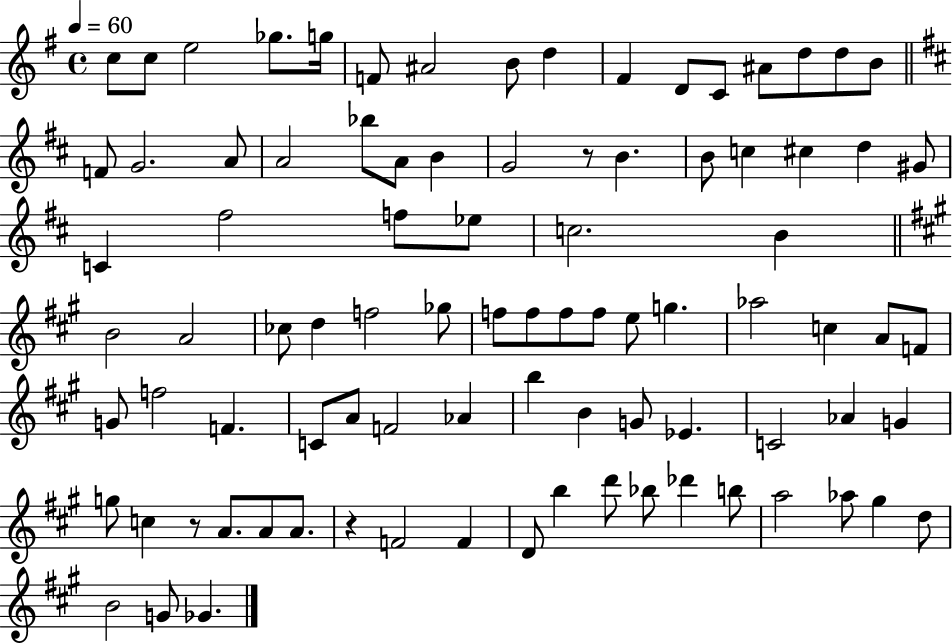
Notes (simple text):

C5/e C5/e E5/h Gb5/e. G5/s F4/e A#4/h B4/e D5/q F#4/q D4/e C4/e A#4/e D5/e D5/e B4/e F4/e G4/h. A4/e A4/h Bb5/e A4/e B4/q G4/h R/e B4/q. B4/e C5/q C#5/q D5/q G#4/e C4/q F#5/h F5/e Eb5/e C5/h. B4/q B4/h A4/h Cb5/e D5/q F5/h Gb5/e F5/e F5/e F5/e F5/e E5/e G5/q. Ab5/h C5/q A4/e F4/e G4/e F5/h F4/q. C4/e A4/e F4/h Ab4/q B5/q B4/q G4/e Eb4/q. C4/h Ab4/q G4/q G5/e C5/q R/e A4/e. A4/e A4/e. R/q F4/h F4/q D4/e B5/q D6/e Bb5/e Db6/q B5/e A5/h Ab5/e G#5/q D5/e B4/h G4/e Gb4/q.